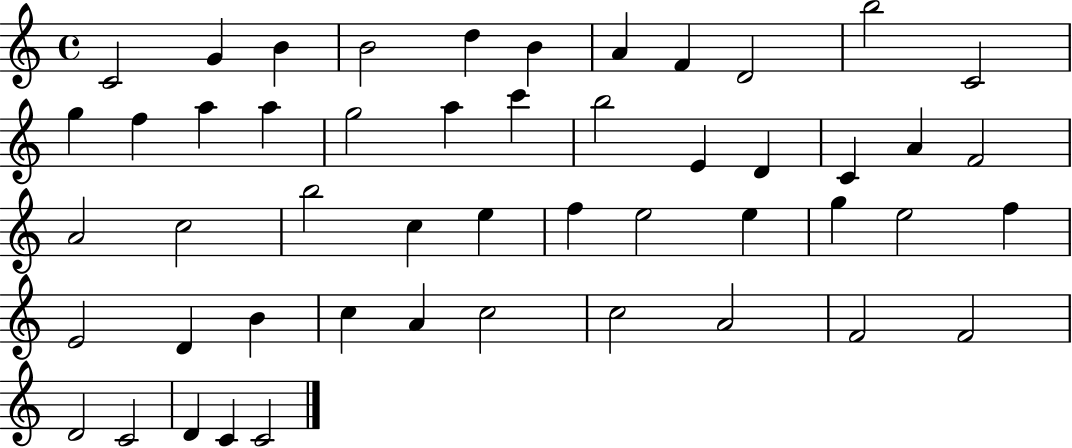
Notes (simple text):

C4/h G4/q B4/q B4/h D5/q B4/q A4/q F4/q D4/h B5/h C4/h G5/q F5/q A5/q A5/q G5/h A5/q C6/q B5/h E4/q D4/q C4/q A4/q F4/h A4/h C5/h B5/h C5/q E5/q F5/q E5/h E5/q G5/q E5/h F5/q E4/h D4/q B4/q C5/q A4/q C5/h C5/h A4/h F4/h F4/h D4/h C4/h D4/q C4/q C4/h